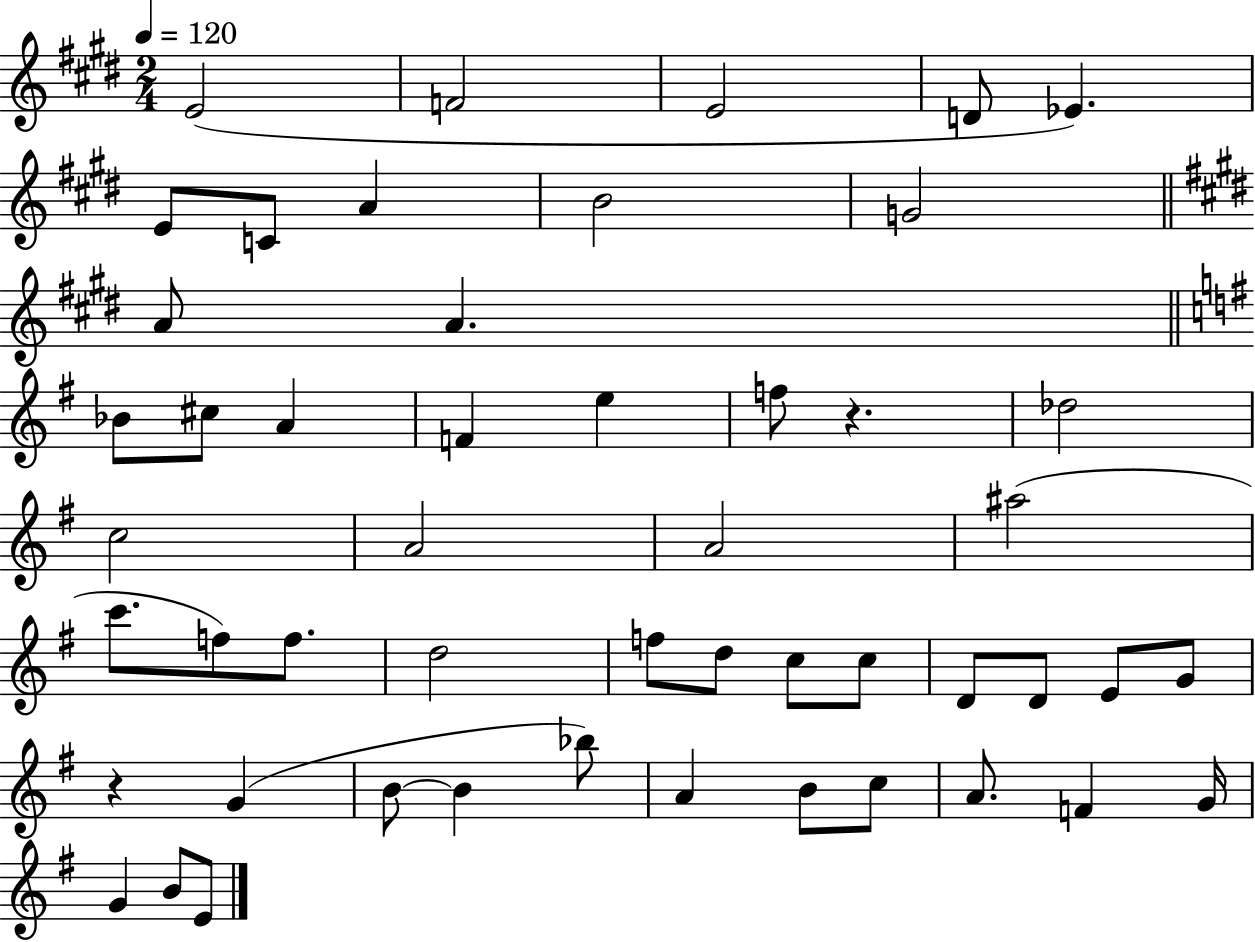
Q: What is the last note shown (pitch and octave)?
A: E4